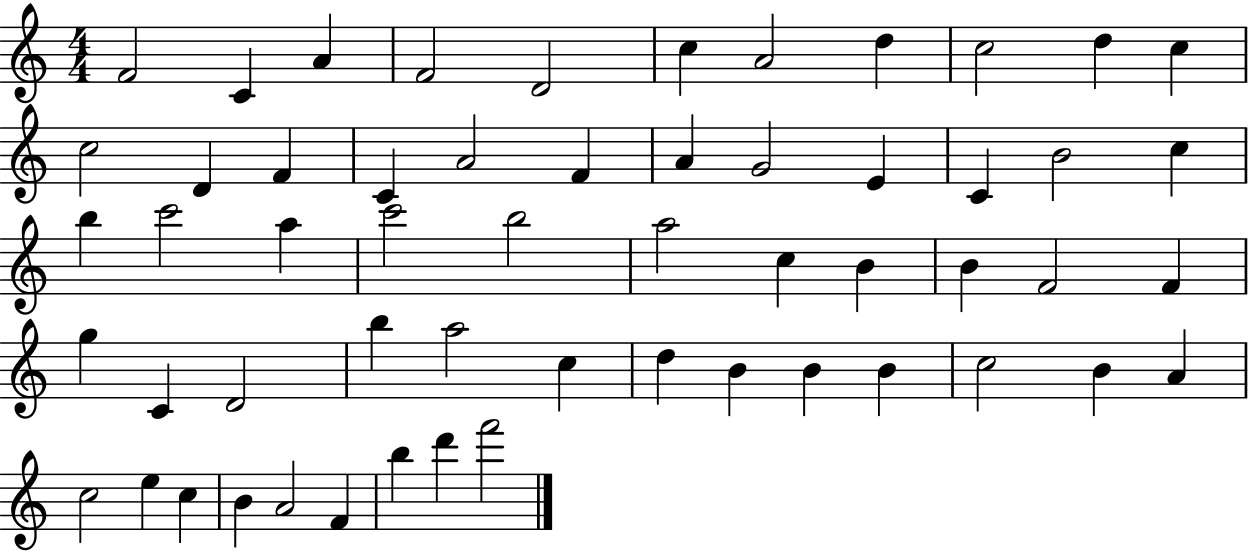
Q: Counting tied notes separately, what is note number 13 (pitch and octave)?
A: D4